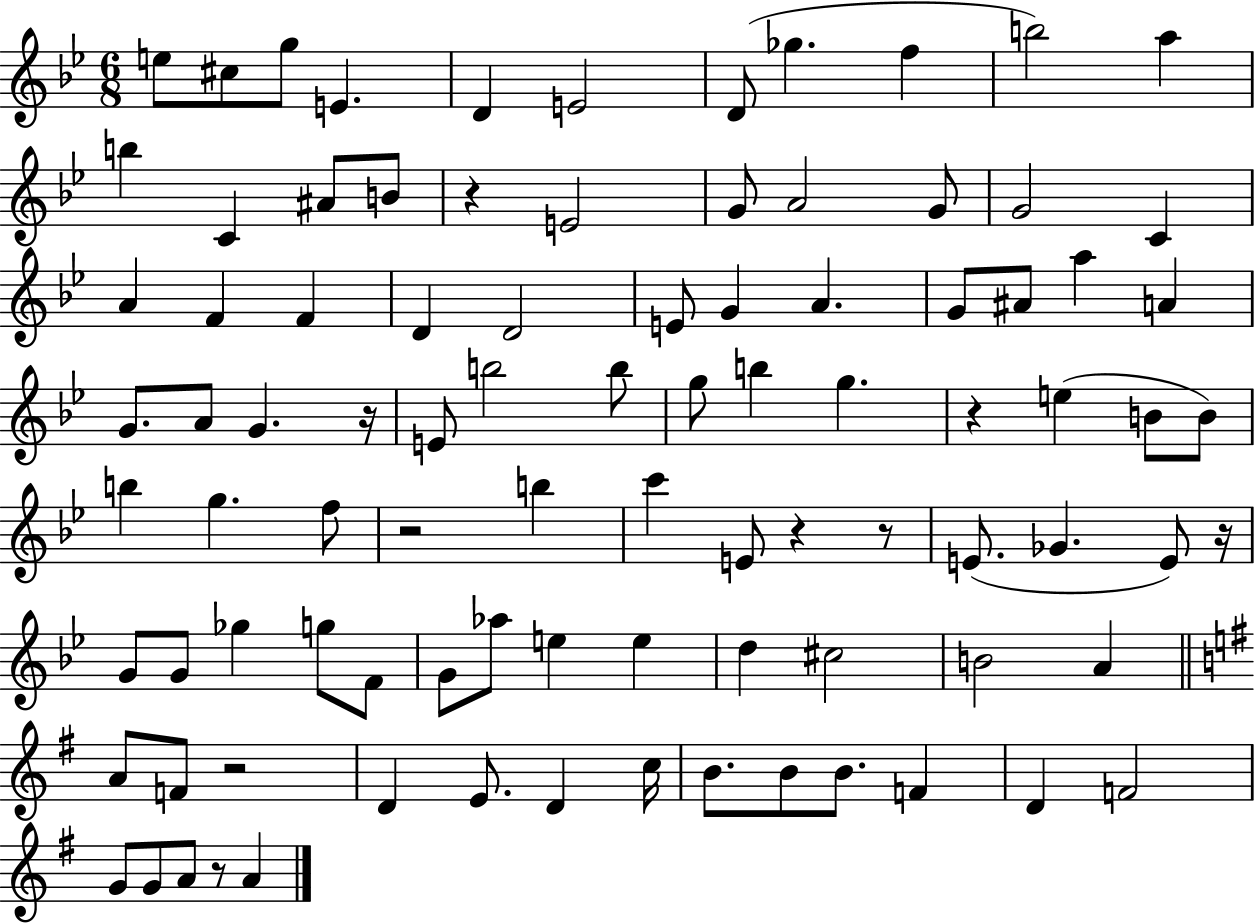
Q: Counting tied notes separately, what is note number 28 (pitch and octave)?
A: G4